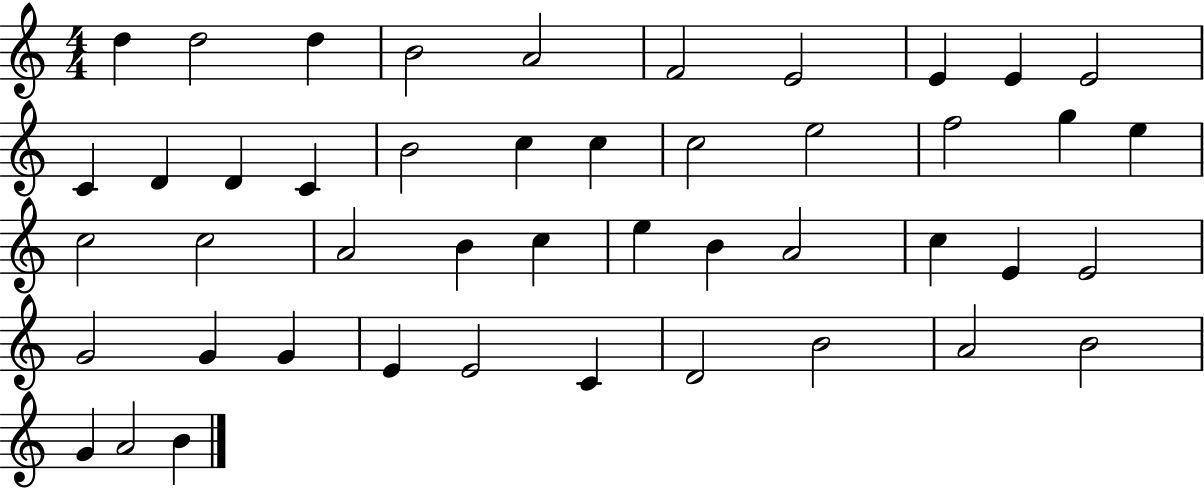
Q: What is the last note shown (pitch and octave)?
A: B4